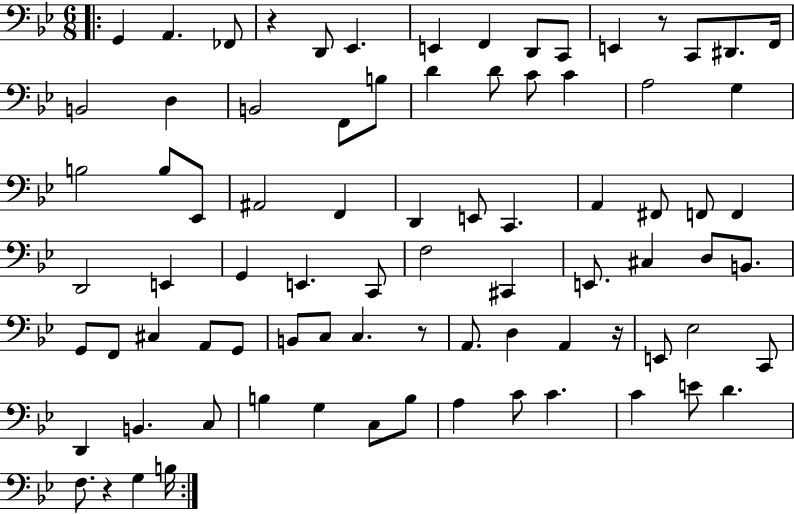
G2/q A2/q. Fb2/e R/q D2/e Eb2/q. E2/q F2/q D2/e C2/e E2/q R/e C2/e D#2/e. F2/s B2/h D3/q B2/h F2/e B3/e D4/q D4/e C4/e C4/q A3/h G3/q B3/h B3/e Eb2/e A#2/h F2/q D2/q E2/e C2/q. A2/q F#2/e F2/e F2/q D2/h E2/q G2/q E2/q. C2/e F3/h C#2/q E2/e. C#3/q D3/e B2/e. G2/e F2/e C#3/q A2/e G2/e B2/e C3/e C3/q. R/e A2/e. D3/q A2/q R/s E2/e Eb3/h C2/e D2/q B2/q. C3/e B3/q G3/q C3/e B3/e A3/q C4/e C4/q. C4/q E4/e D4/q. F3/e. R/q G3/q B3/s